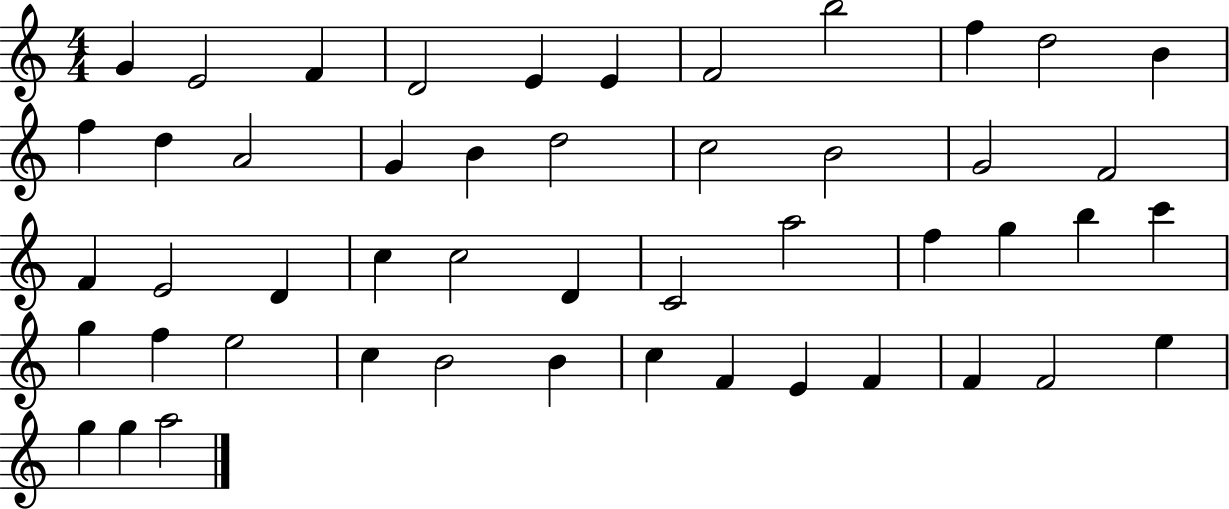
X:1
T:
M:4/4
L:1/8
K:C
G2 E4 F2 | D4 E2 E2 | F4 b4 | f2 d4 B2 |
f2 d2 A4 | G2 B2 d4 | c4 B4 | G4 F4 |
F2 E4 D2 | c2 c4 D2 | C4 a4 | f2 g2 b2 c'2 |
g2 f2 e4 | c2 B4 B2 | c2 F2 E2 F2 | F2 F4 e2 |
g2 g2 a4 |]